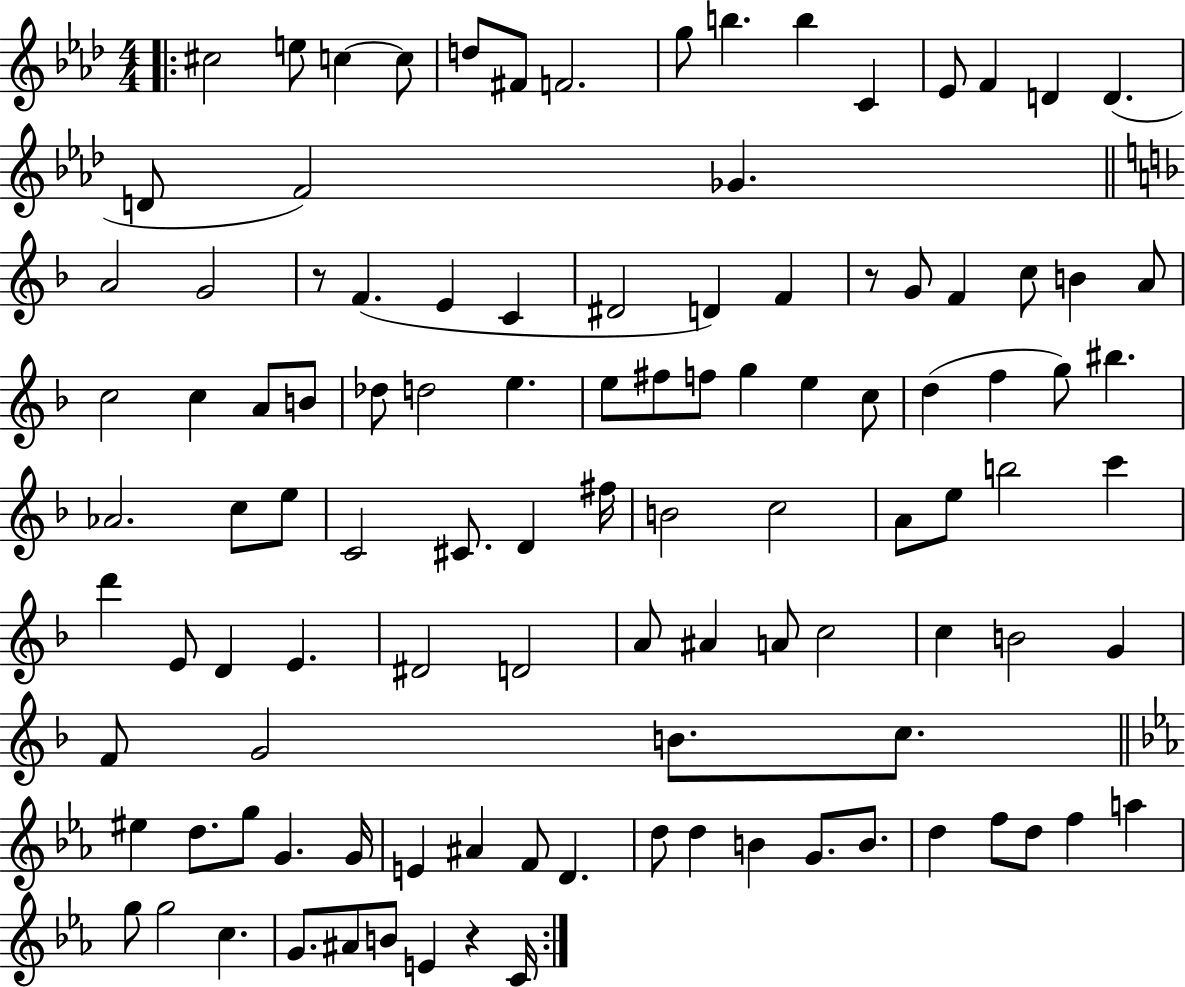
C#5/h E5/e C5/q C5/e D5/e F#4/e F4/h. G5/e B5/q. B5/q C4/q Eb4/e F4/q D4/q D4/q. D4/e F4/h Gb4/q. A4/h G4/h R/e F4/q. E4/q C4/q D#4/h D4/q F4/q R/e G4/e F4/q C5/e B4/q A4/e C5/h C5/q A4/e B4/e Db5/e D5/h E5/q. E5/e F#5/e F5/e G5/q E5/q C5/e D5/q F5/q G5/e B#5/q. Ab4/h. C5/e E5/e C4/h C#4/e. D4/q F#5/s B4/h C5/h A4/e E5/e B5/h C6/q D6/q E4/e D4/q E4/q. D#4/h D4/h A4/e A#4/q A4/e C5/h C5/q B4/h G4/q F4/e G4/h B4/e. C5/e. E#5/q D5/e. G5/e G4/q. G4/s E4/q A#4/q F4/e D4/q. D5/e D5/q B4/q G4/e. B4/e. D5/q F5/e D5/e F5/q A5/q G5/e G5/h C5/q. G4/e. A#4/e B4/e E4/q R/q C4/s